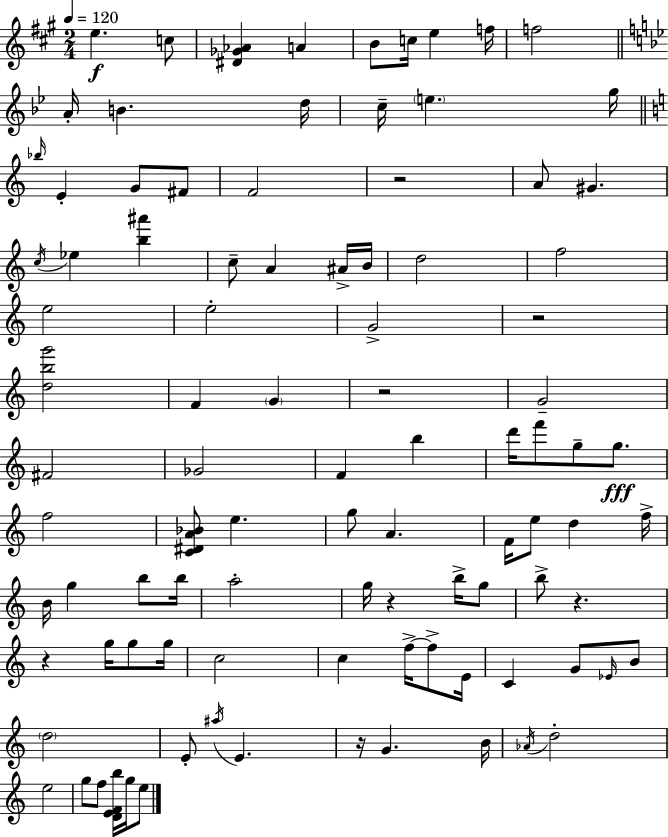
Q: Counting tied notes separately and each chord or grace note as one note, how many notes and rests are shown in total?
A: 97